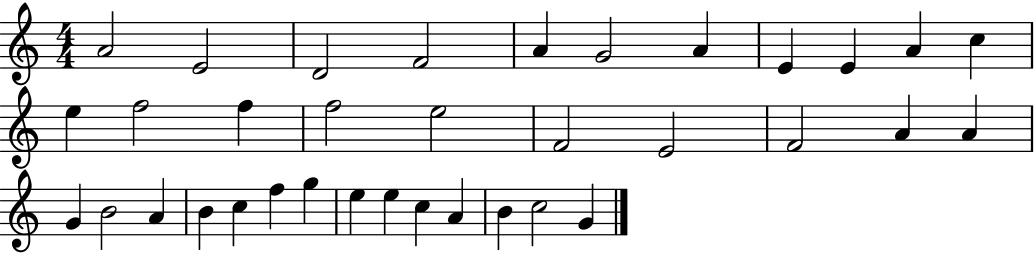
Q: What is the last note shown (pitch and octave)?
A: G4